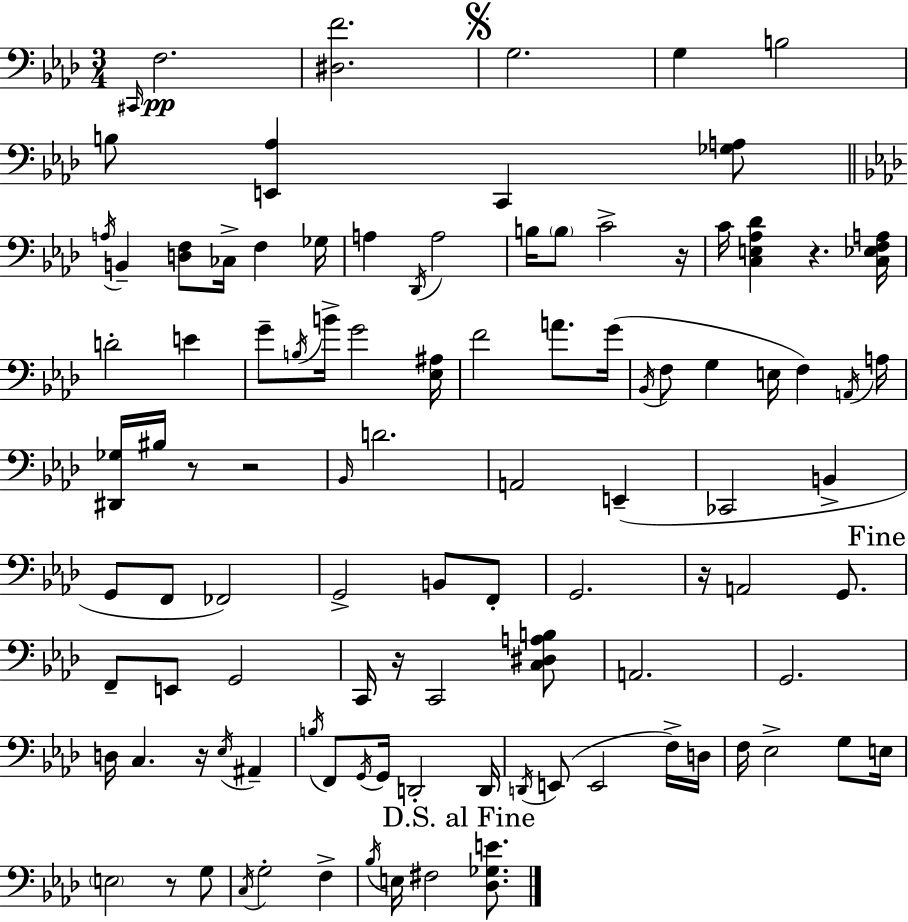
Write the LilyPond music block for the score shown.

{
  \clef bass
  \numericTimeSignature
  \time 3/4
  \key f \minor
  \grace { cis,16 }\pp f2. | <dis f'>2. | \mark \markup { \musicglyph "scripts.segno" } g2. | g4 b2 | \break b8 <e, aes>4 c,4 <ges a>8 | \bar "||" \break \key aes \major \acciaccatura { a16 } b,4-- <d f>8 ces16-> f4 ges16 | a4 \acciaccatura { des,16 } a2 | b16 \parenthesize b8 c'2-> r16 | c'16 <c e aes des'>4 r4. <c ees f a>16 | \break d'2-. e'4 | g'8-- \acciaccatura { b16 } b'16-> g'2 <ees ais>16 | f'2 a'8. g'16( | \acciaccatura { bes,16 } f8 g4 e16 f4) \acciaccatura { a,16 } a16 | \break <dis, ges>16 bis16 r8 r2 | \grace { bes,16 } d'2. | a,2 e,4--( | ces,2 b,4-> | \break g,8 f,8 fes,2) | g,2-> b,8 f,8-. | g,2. | r16 a,2 g,8. | \break \once \override Score.RehearsalMark.break-visibility = #begin-of-line-invisible \once \override Score.RehearsalMark.self-alignment-X = #RIGHT \mark "Fine" f,8-- e,8 g,2 | c,16 r16 c,2 <c dis a b>8 | a,2. | g,2. | \break d16 c4. r16 \acciaccatura { ees16 } ais,4-- | \acciaccatura { b16 } f,8 \acciaccatura { g,16 } g,16 d,2-. d,16 | \acciaccatura { d,16 } e,8( e,2 f16->) d16 | f16 ees2-> g8 e16 | \break \parenthesize e2 r8 g8 | \acciaccatura { c16 } g2-. f4-> | \acciaccatura { bes16 } e16 fis2 <des ges e'>8. | \once \override Score.RehearsalMark.break-visibility = #begin-of-line-invisible \once \override Score.RehearsalMark.self-alignment-X = #RIGHT \mark "D.S. al Fine" \bar "|."
}